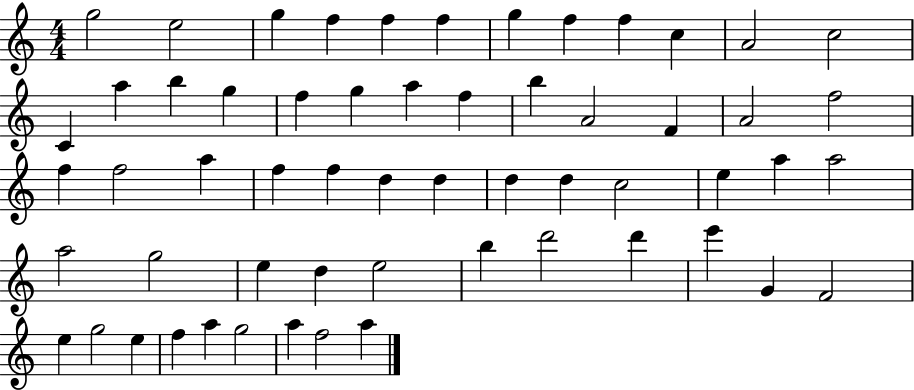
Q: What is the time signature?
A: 4/4